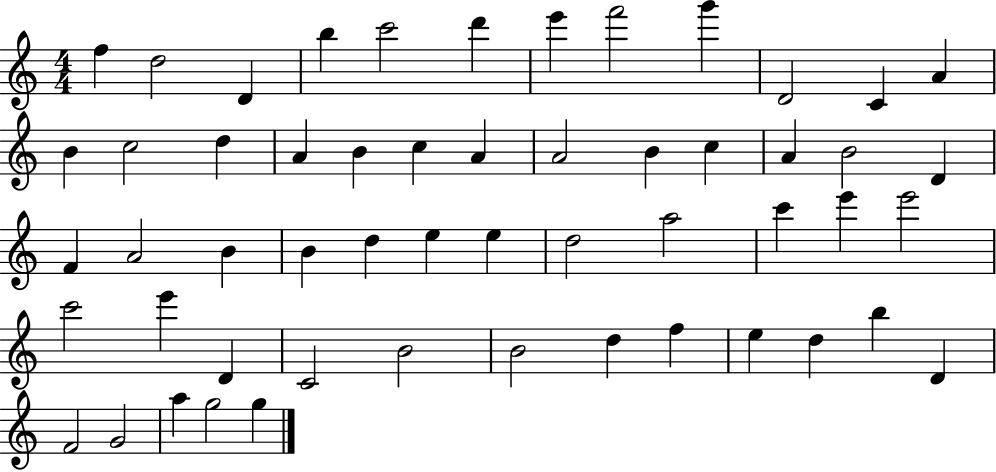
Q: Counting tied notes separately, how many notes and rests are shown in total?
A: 54